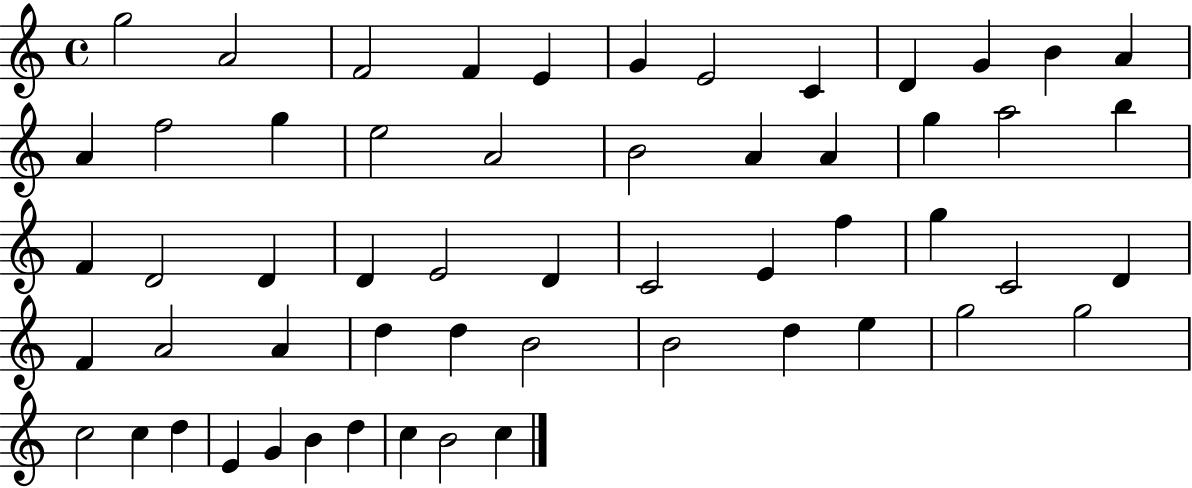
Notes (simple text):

G5/h A4/h F4/h F4/q E4/q G4/q E4/h C4/q D4/q G4/q B4/q A4/q A4/q F5/h G5/q E5/h A4/h B4/h A4/q A4/q G5/q A5/h B5/q F4/q D4/h D4/q D4/q E4/h D4/q C4/h E4/q F5/q G5/q C4/h D4/q F4/q A4/h A4/q D5/q D5/q B4/h B4/h D5/q E5/q G5/h G5/h C5/h C5/q D5/q E4/q G4/q B4/q D5/q C5/q B4/h C5/q